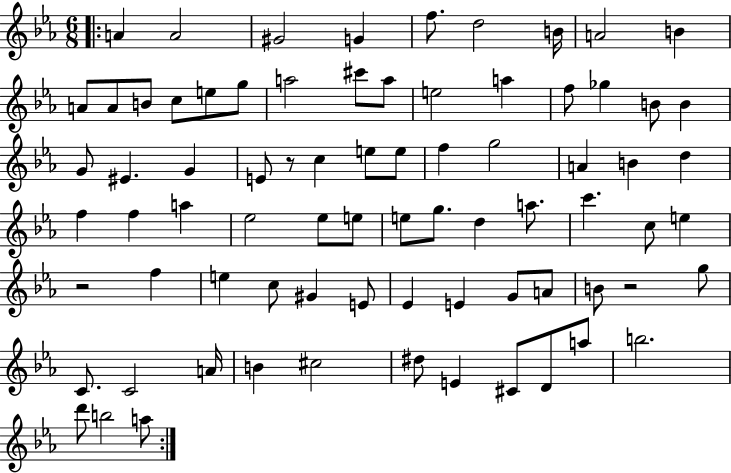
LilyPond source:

{
  \clef treble
  \numericTimeSignature
  \time 6/8
  \key ees \major
  \repeat volta 2 { \bar ".|:" a'4 a'2 | gis'2 g'4 | f''8. d''2 b'16 | a'2 b'4 | \break a'8 a'8 b'8 c''8 e''8 g''8 | a''2 cis'''8 a''8 | e''2 a''4 | f''8 ges''4 b'8 b'4 | \break g'8 eis'4. g'4 | e'8 r8 c''4 e''8 e''8 | f''4 g''2 | a'4 b'4 d''4 | \break f''4 f''4 a''4 | ees''2 ees''8 e''8 | e''8 g''8. d''4 a''8. | c'''4. c''8 e''4 | \break r2 f''4 | e''4 c''8 gis'4 e'8 | ees'4 e'4 g'8 a'8 | b'8 r2 g''8 | \break c'8. c'2 a'16 | b'4 cis''2 | dis''8 e'4 cis'8 d'8 a''8 | b''2. | \break d'''8 b''2 a''8 | }
}